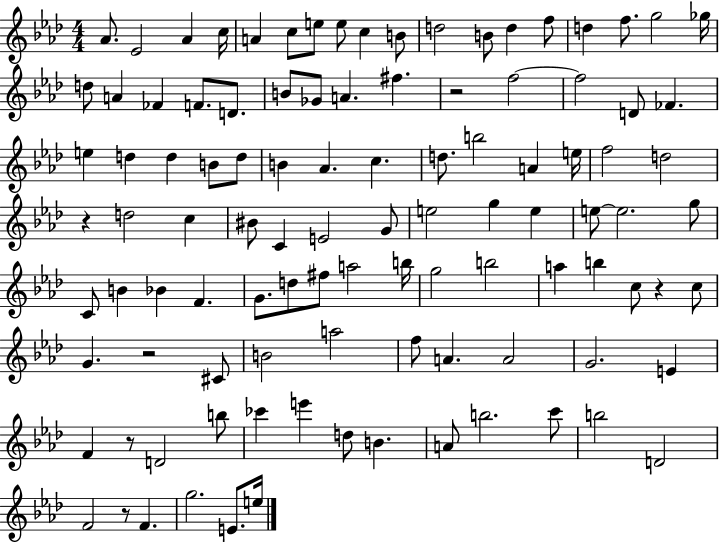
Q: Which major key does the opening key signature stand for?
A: Ab major